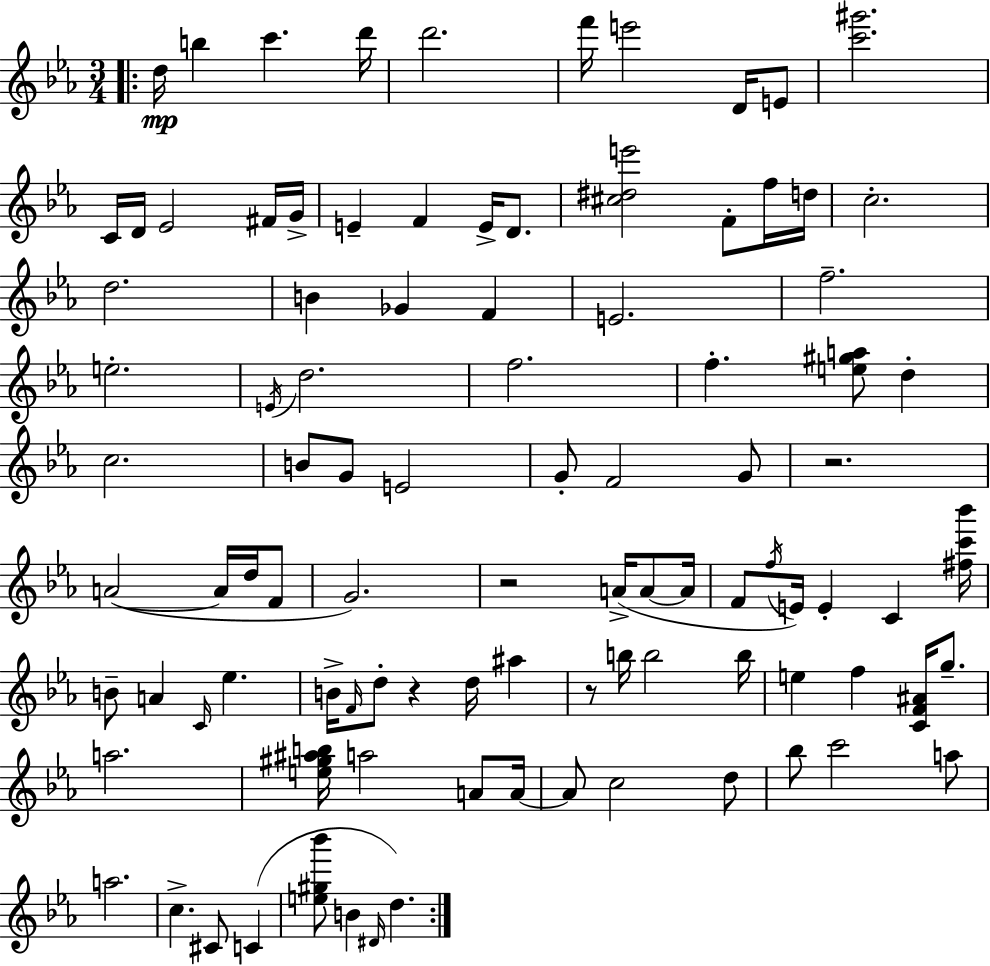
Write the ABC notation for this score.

X:1
T:
M:3/4
L:1/8
K:Eb
|: !mp!d/2 =b2 c'3 d'/2 | d'6 | f'/2 =e'4 D/2 =E | [c'^g']6 |
C/2 D/2 E4 ^F/2 !accent!G/2 | !tenuto!=E2 F2 !accent!=E/2 D3/2 | [^c^d=e']4 .F f/2 =d/2 | .c6 |
d6 | =B2 _G2 F2 | =E6 | !tenuto!f6 |
.=e6 | {/=E/2} d6 | f6 | .f3 [=e^g=a] .d2 |
c6 | =B G =E4 | .G F4 G | z6 |
(=A4- =A/2 d/2 F | G6) | z4 (!accent!=A/2 =A- =A/2 | F {/f/2} =E/2) .=E2 C2 [^fc'b']/2 |
!tenuto!=B =A2 {C/2} e3 | !accent!=B/2 {F/2} .d z2 d/2 ^a2 | z =b/2 =b4 =b/2 | =e2 f2 [CF^A]/2 !tenuto!g3/2 |
=a6 | [=e^g^a=b]/2 =a4 =A =A/2- | =A c4 d | b c'4 =a |
=a6 | !accent!c3 ^C (=C2 | [=e^gb'] =B2 {^D/2} =d3) :|